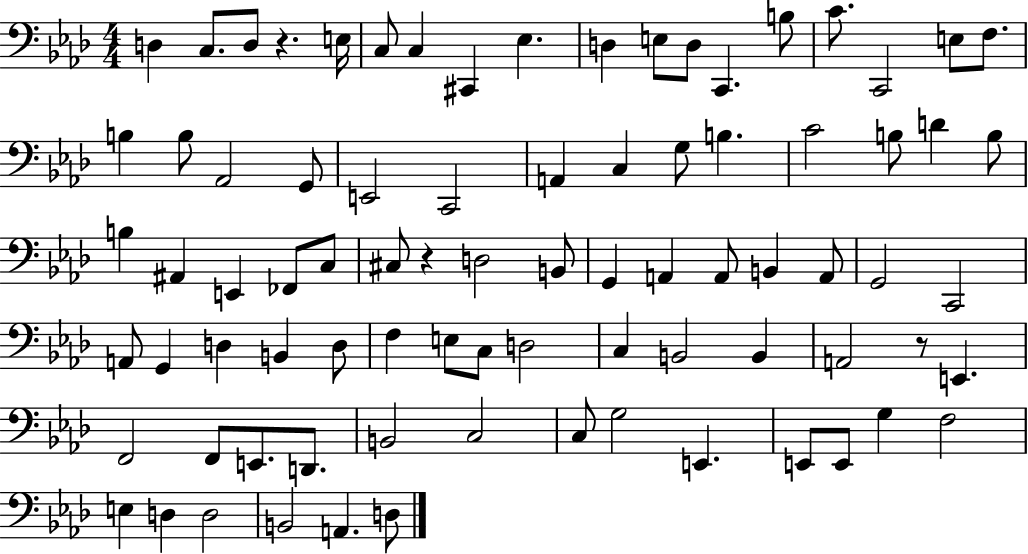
D3/q C3/e. D3/e R/q. E3/s C3/e C3/q C#2/q Eb3/q. D3/q E3/e D3/e C2/q. B3/e C4/e. C2/h E3/e F3/e. B3/q B3/e Ab2/h G2/e E2/h C2/h A2/q C3/q G3/e B3/q. C4/h B3/e D4/q B3/e B3/q A#2/q E2/q Fb2/e C3/e C#3/e R/q D3/h B2/e G2/q A2/q A2/e B2/q A2/e G2/h C2/h A2/e G2/q D3/q B2/q D3/e F3/q E3/e C3/e D3/h C3/q B2/h B2/q A2/h R/e E2/q. F2/h F2/e E2/e. D2/e. B2/h C3/h C3/e G3/h E2/q. E2/e E2/e G3/q F3/h E3/q D3/q D3/h B2/h A2/q. D3/e